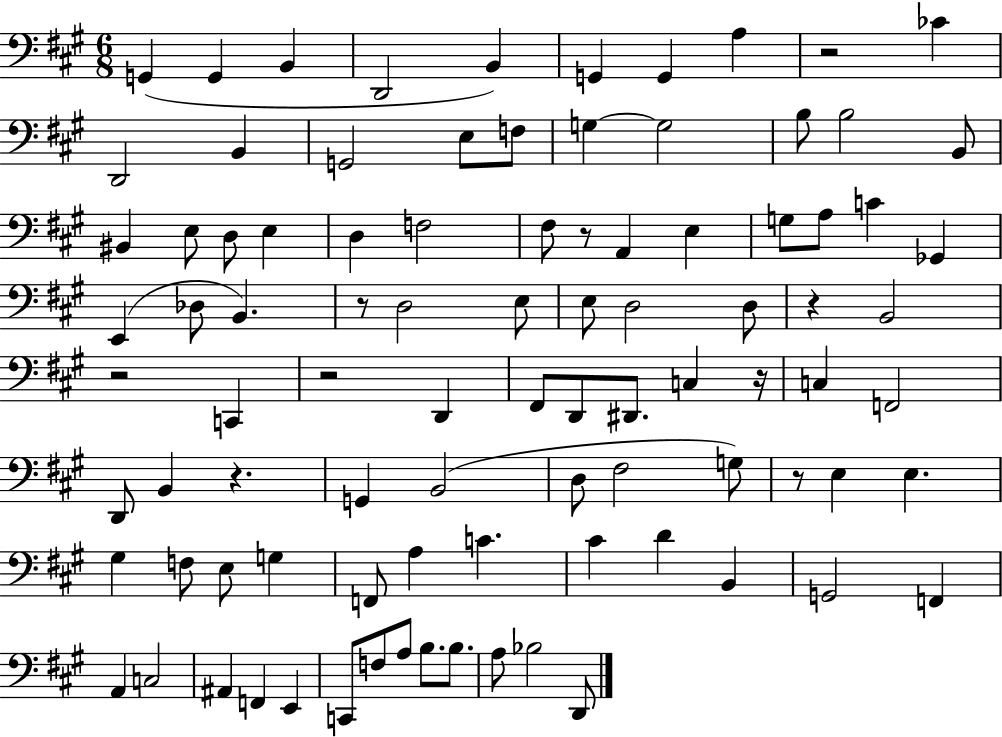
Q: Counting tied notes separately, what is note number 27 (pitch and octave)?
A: A2